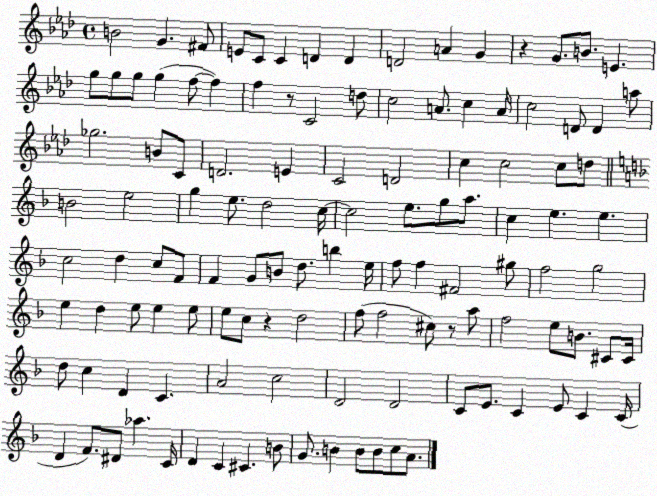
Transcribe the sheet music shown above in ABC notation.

X:1
T:
M:C
L:1/8
K:Ab
=B4 G3 ^F | =E C C2 =D2 =D2 | =D4 =A2 G2 | z2 G3/2 =B3/2 =E3 |
g g g (g2 f- f2) | f2 z C4 =d | c4 =A3/2 c2 =A/2 | c4 =D =D2 =a |
_g6 =B C | =D6 =E2 | C4 =D4 | c2 c4 c =d ||
K:F
=B4 e4 | g2 e3/2 d4 c/2- | c4 e3/2 g a3/2 | c2 e3 e3 |
c4 d2 c F | F2 G =B d3/2 =b2 e/2 | f f2 ^F4 ^g | f4 g4 |
e2 d2 e e2 e | e c z2 d4 | (f f4 ^c) z a | f4 e =B3/2 ^C ^C/2 |
d c2 D2 C3 | A4 c4 | D4 D4 | C E3/2 C2 E C2 (C/2 |
D2 F3/2) ^D _a3 C/2 | D2 C2 ^C3 =B | G3/2 =B2 =B =B c A3/2 |]